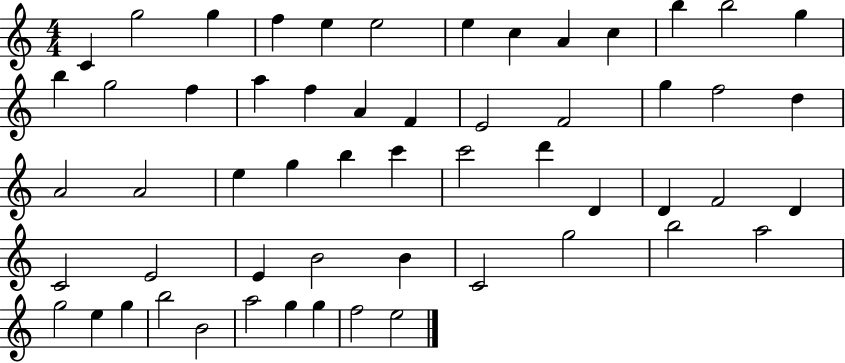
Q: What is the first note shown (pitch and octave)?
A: C4